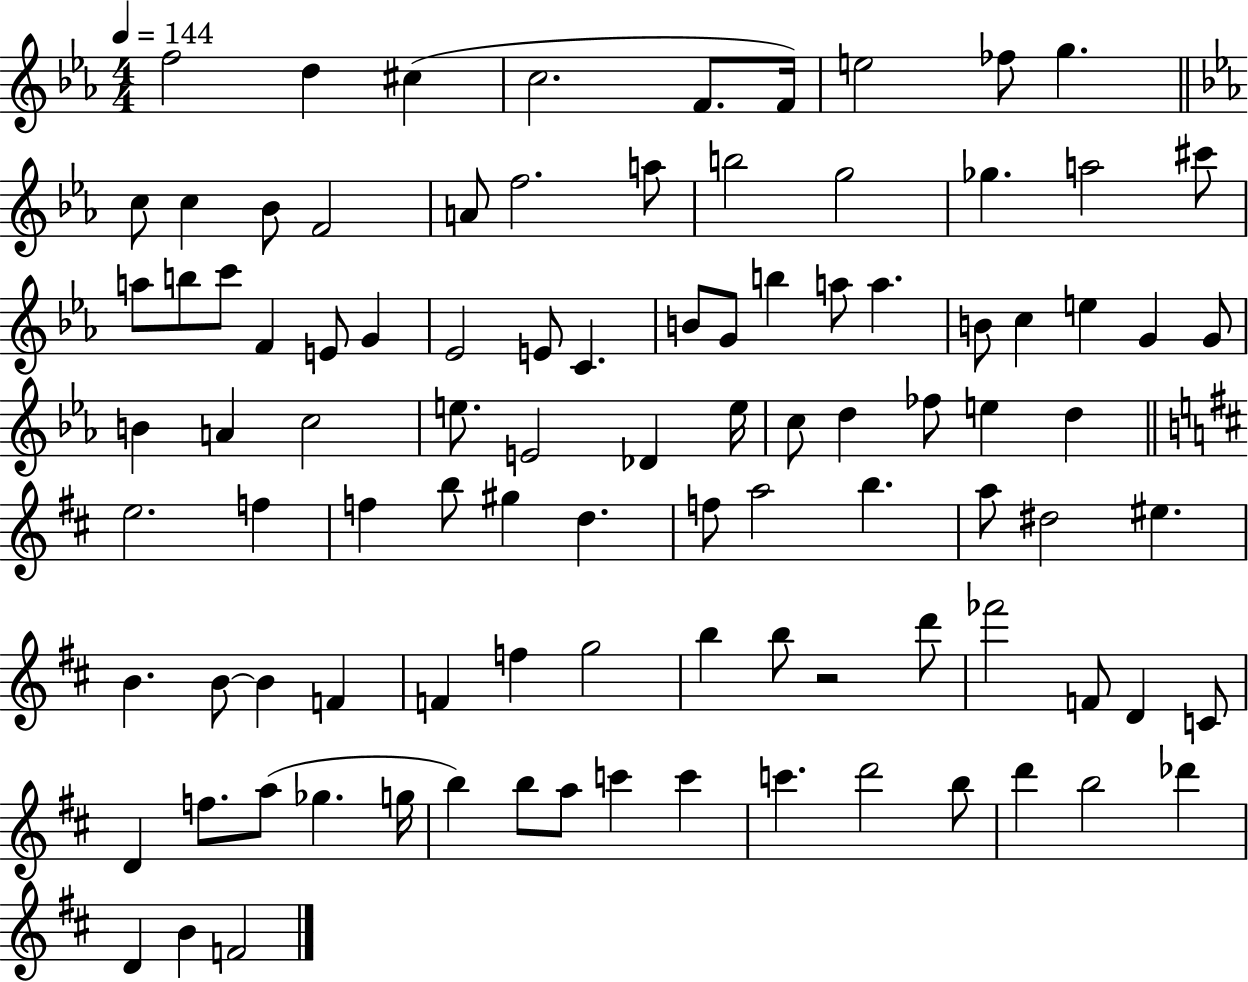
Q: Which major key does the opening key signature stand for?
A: Eb major